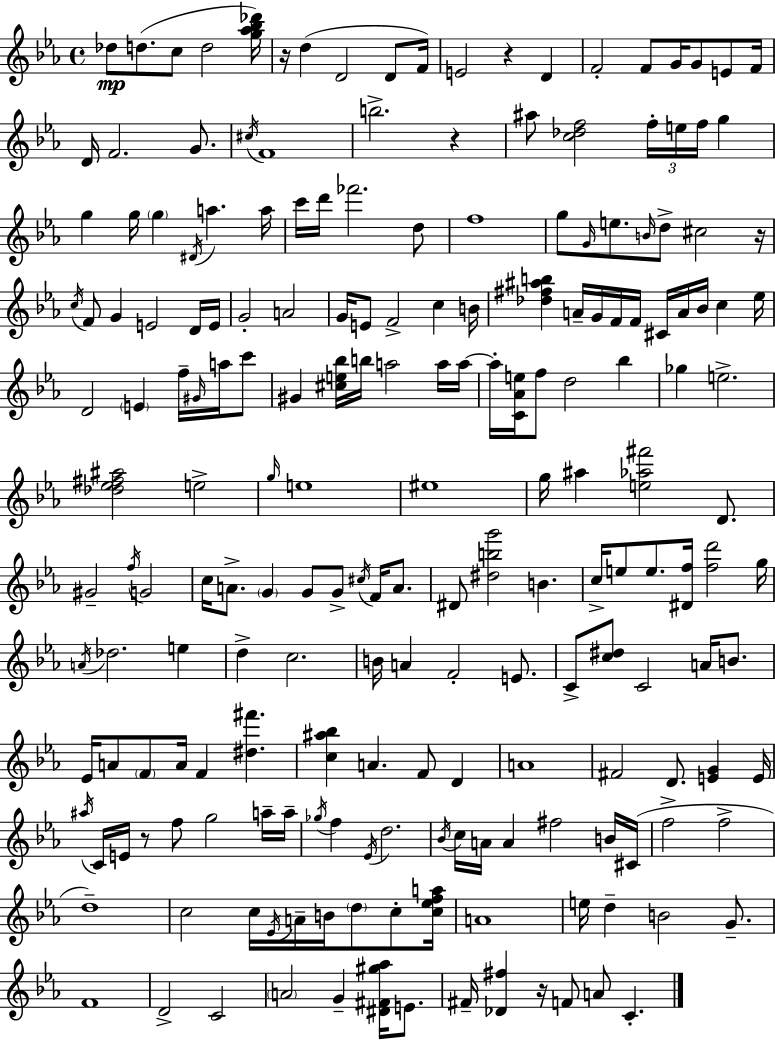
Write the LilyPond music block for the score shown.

{
  \clef treble
  \time 4/4
  \defaultTimeSignature
  \key ees \major
  des''8\mp d''8.( c''8 d''2 <g'' aes'' bes'' des'''>16) | r16 d''4( d'2 d'8 f'16) | e'2 r4 d'4 | f'2-. f'8 g'16 g'8 e'8 f'16 | \break d'16 f'2. g'8. | \acciaccatura { cis''16 } f'1 | b''2.-> r4 | ais''8 <c'' des'' f''>2 \tuplet 3/2 { f''16-. e''16 f''16 } g''4 | \break g''4 g''16 \parenthesize g''4 \acciaccatura { dis'16 } a''4. a''16 | c'''16 d'''16 fes'''2. d''8 | f''1 | g''8 \grace { g'16 } e''8. \grace { b'16 } d''8-> cis''2 r16 | \break \acciaccatura { c''16 } f'8 g'4 e'2 d'16 e'16 | g'2-. a'2 | g'16 e'8 f'2-> c''4 b'16 | <des'' fis'' ais'' b''>4 a'16-- g'16 f'16 f'16 cis'16 a'16 bes'16 c''4 ees''16 | \break d'2 \parenthesize e'4 f''16-- \grace { gis'16 } a''16 c'''8 | gis'4 <cis'' e'' bes''>16 b''16 a''2 a''16 a''16~ | a''16-. <c' aes' e''>16 f''8 d''2 bes''4 | ges''4 e''2.-> | \break <des'' ees'' fis'' ais''>2 e''2-> | \grace { g''16 } e''1 | eis''1 | g''16 ais''4 <e'' aes'' fis'''>2 d'8. | \break gis'2-- \acciaccatura { f''16 } g'2 | c''16 a'8.-> \parenthesize g'4 g'8 g'8-> \acciaccatura { cis''16 } f'16 a'8. | dis'8 <dis'' b'' g'''>2 b'4. | c''16-> e''8 e''8. <dis' f''>16 <f'' d'''>2 g''16 | \break \acciaccatura { a'16 } des''2. e''4 | d''4-> c''2. | b'16 a'4 f'2-. e'8. | c'8-> <c'' dis''>8 c'2 a'16 b'8. | \break ees'16 a'8 \parenthesize f'8 a'16 f'4 <dis'' fis'''>4. | <c'' ais'' bes''>4 a'4. f'8 d'4 | a'1 | fis'2 d'8. <e' g'>4 e'16 | \break \acciaccatura { ais''16 } c'16 e'16 r8 f''8 g''2 a''16-- a''16-- | \acciaccatura { ges''16 } f''4 \acciaccatura { ees'16 } d''2. | \acciaccatura { bes'16 } c''16 a'16 a'4 fis''2 b'16 cis'16( | f''2-> f''2-> | \break d''1--) | c''2 c''16 \acciaccatura { ees'16 } a'16-- b'16 \parenthesize d''8 c''8-. <c'' ees'' f'' a''>16 | a'1 | e''16 d''4-- b'2 g'8.-- | \break f'1 | d'2-> c'2 | \parenthesize a'2 g'4-- <dis' fis' gis'' aes''>16 e'8. | fis'16-- <des' fis''>4 r16 f'8 a'8 c'4.-. | \break \bar "|."
}